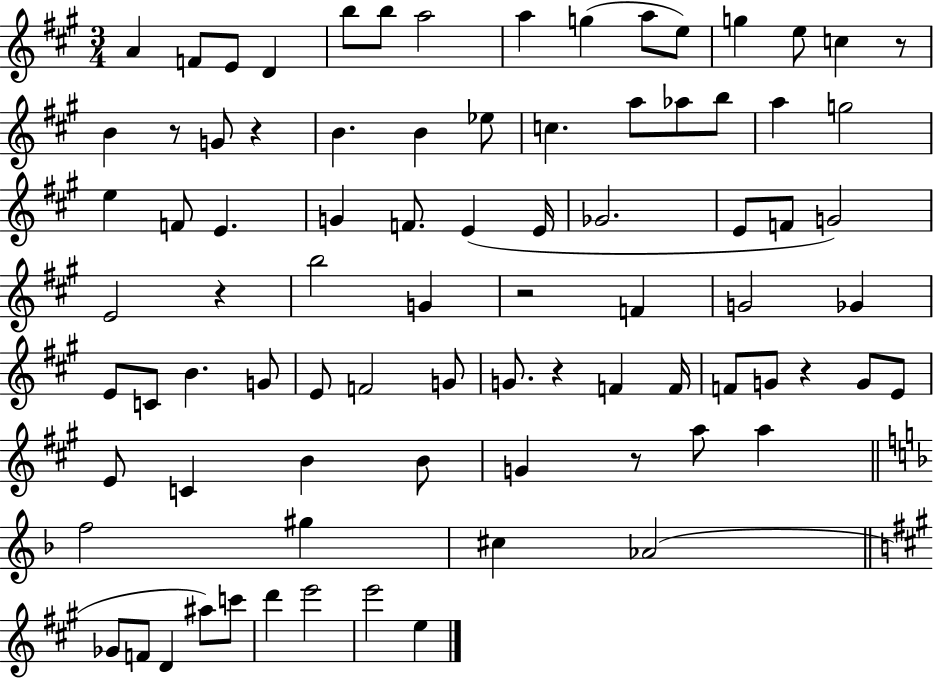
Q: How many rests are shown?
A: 8